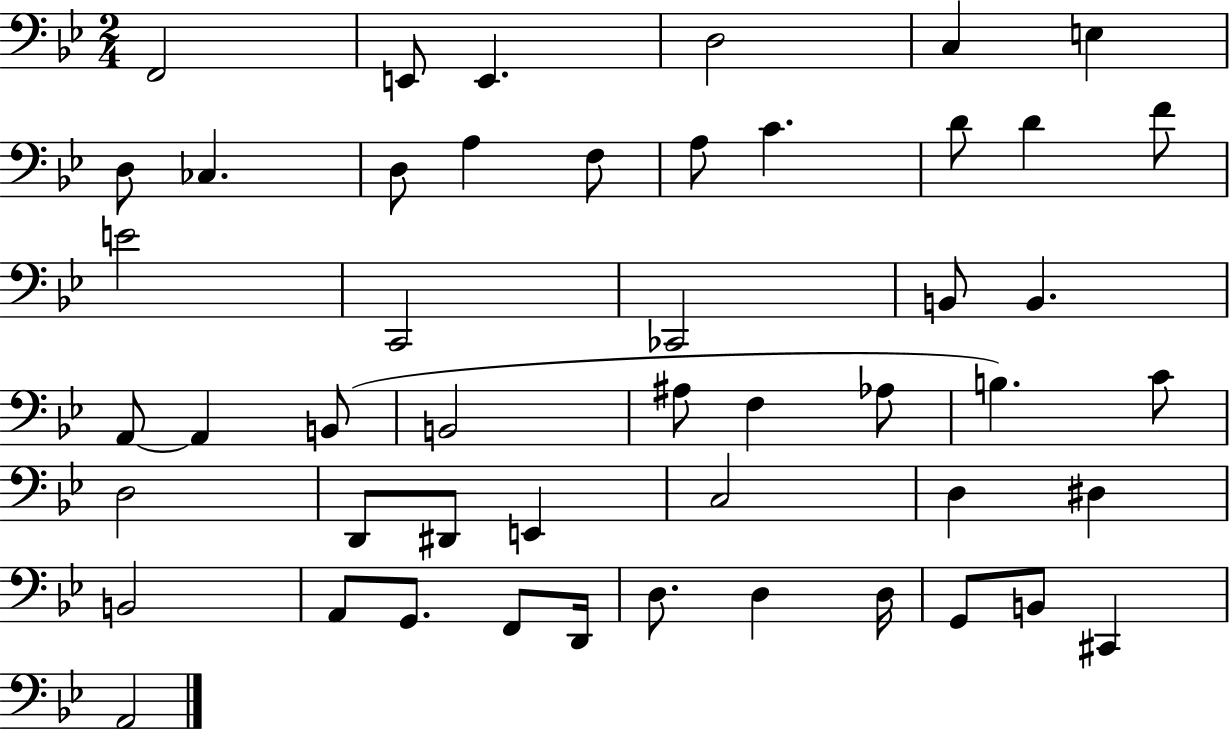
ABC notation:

X:1
T:
M:2/4
L:1/8
K:Bb clef=bass
F,,4 | =E,, =E,,3 | D,4 | C,2 =E,2 |
D, _C,3 | D, A,2 F, | A, C3 | D D2 F |
=E4 | C,,4 | _C,,4 | =B,, =B,,3 |
A,,- A,,2 (=B,, | =B,,4 | ^A, F,2 _A, | =B,3) C |
D,4 | D,, ^D,, =E,,2 | C,4 | D,2 ^D,2 |
=B,,4 | A,, G,,3/2 F,, D,,/2 | D,3/2 D,2 D,/2 | G,, =B,, ^C,,2 |
A,,4 |]